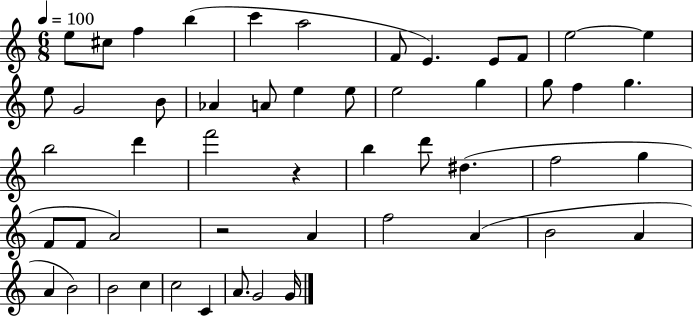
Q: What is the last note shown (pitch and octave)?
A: G4